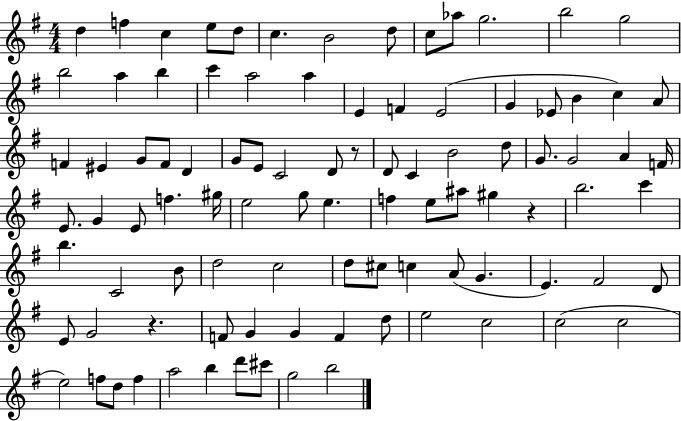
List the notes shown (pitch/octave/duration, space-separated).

D5/q F5/q C5/q E5/e D5/e C5/q. B4/h D5/e C5/e Ab5/e G5/h. B5/h G5/h B5/h A5/q B5/q C6/q A5/h A5/q E4/q F4/q E4/h G4/q Eb4/e B4/q C5/q A4/e F4/q E#4/q G4/e F4/e D4/q G4/e E4/e C4/h D4/e R/e D4/e C4/q B4/h D5/e G4/e. G4/h A4/q F4/s E4/e. G4/q E4/e F5/q. G#5/s E5/h G5/e E5/q. F5/q E5/e A#5/e G#5/q R/q B5/h. C6/q B5/q. C4/h B4/e D5/h C5/h D5/e C#5/e C5/q A4/e G4/q. E4/q. F#4/h D4/e E4/e G4/h R/q. F4/e G4/q G4/q F4/q D5/e E5/h C5/h C5/h C5/h E5/h F5/e D5/e F5/q A5/h B5/q D6/e C#6/e G5/h B5/h